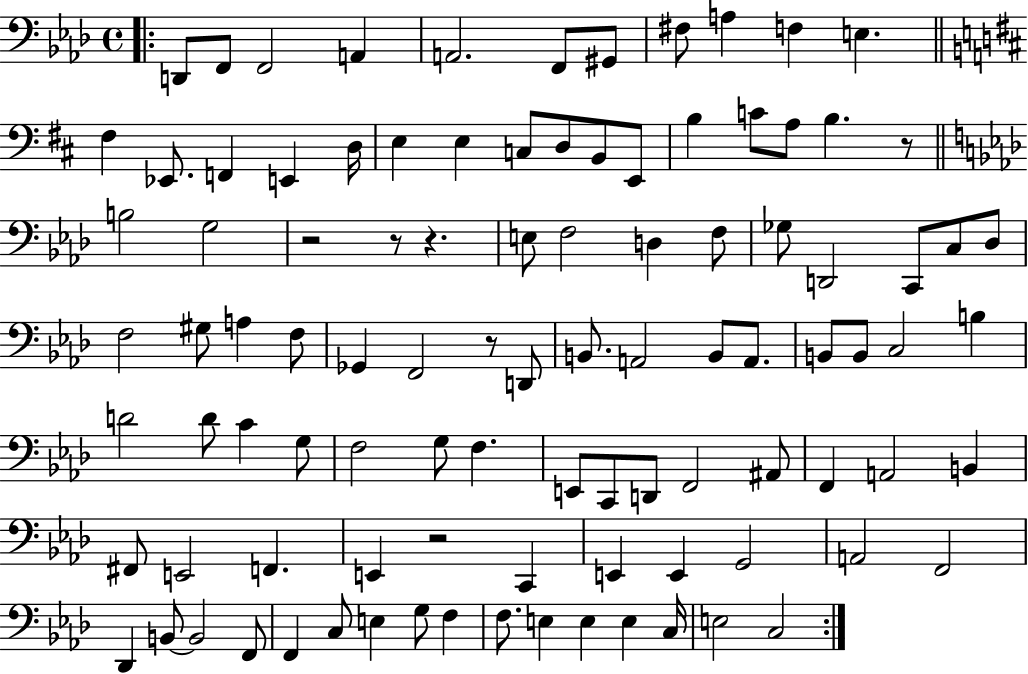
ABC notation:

X:1
T:
M:C
L:1/8
K:Ab clef=bass
|: =D,, F,, F,,4 =A,,2 | =A,,6 F,, ^G,, | ^F, =A,2 =F,2 =E,3 ||
K:Bm clef=bass
F,2 _E,,3/2 =F,,2 =E,,2 D,/2 | E,2 E,2 =C, D, B,, E,, | B,2 =C A, B,3 z ||
K:Fm clef=bass
=B,4 G,4 | z4 z z3 | =E, F,4 =D,2 F, | _G, =D,,4 C,, C, _D, |
F,4 ^G, =A,2 F, | _G,,2 F,,4 z =D,, | =B,,3/2 =A,,4 =B,, =A,,3/2 | =B,, =B,, C,4 =B,2 |
=D4 =D C2 G, | F,4 G, F,3 | =E,, C,, =D,, F,,4 ^A,, | F,,2 =A,,4 =B,,2 |
^F,, =E,,4 =F,,3 | =E,,2 z4 C,,2 | =E,,2 =E,,2 G,,4 | =A,,4 F,,4 |
D,,2 =B,,- =B,,4 F,, | F,,2 C, =E,2 G, F,2 | F,3/2 =E,2 =E,2 =E,2 C,/2 | =E,4 C,4 :|